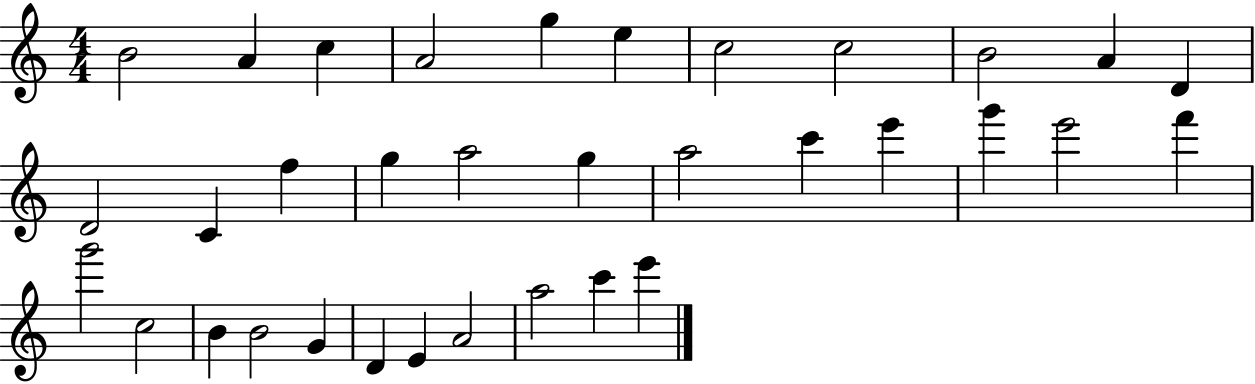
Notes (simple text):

B4/h A4/q C5/q A4/h G5/q E5/q C5/h C5/h B4/h A4/q D4/q D4/h C4/q F5/q G5/q A5/h G5/q A5/h C6/q E6/q G6/q E6/h F6/q G6/h C5/h B4/q B4/h G4/q D4/q E4/q A4/h A5/h C6/q E6/q